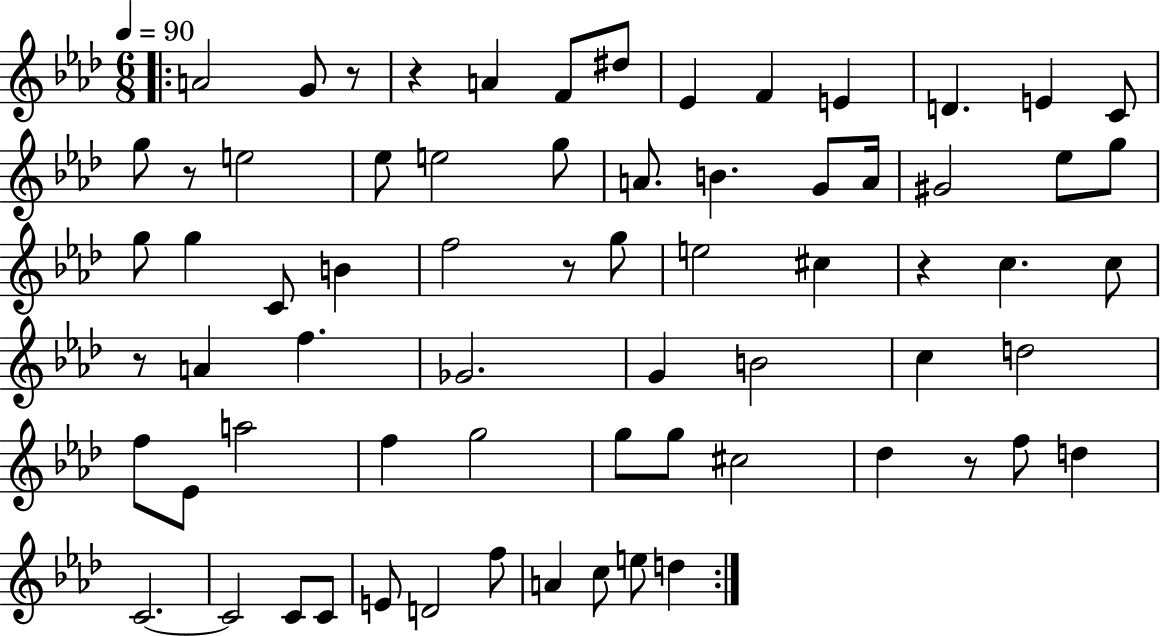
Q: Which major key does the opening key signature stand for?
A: Ab major